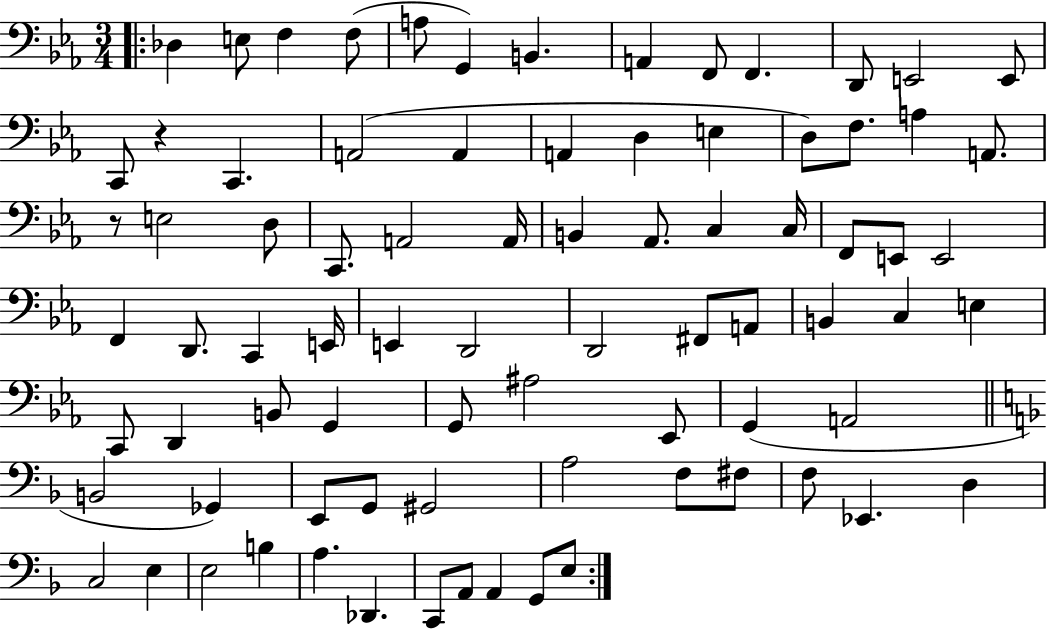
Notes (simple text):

Db3/q E3/e F3/q F3/e A3/e G2/q B2/q. A2/q F2/e F2/q. D2/e E2/h E2/e C2/e R/q C2/q. A2/h A2/q A2/q D3/q E3/q D3/e F3/e. A3/q A2/e. R/e E3/h D3/e C2/e. A2/h A2/s B2/q Ab2/e. C3/q C3/s F2/e E2/e E2/h F2/q D2/e. C2/q E2/s E2/q D2/h D2/h F#2/e A2/e B2/q C3/q E3/q C2/e D2/q B2/e G2/q G2/e A#3/h Eb2/e G2/q A2/h B2/h Gb2/q E2/e G2/e G#2/h A3/h F3/e F#3/e F3/e Eb2/q. D3/q C3/h E3/q E3/h B3/q A3/q. Db2/q. C2/e A2/e A2/q G2/e E3/e